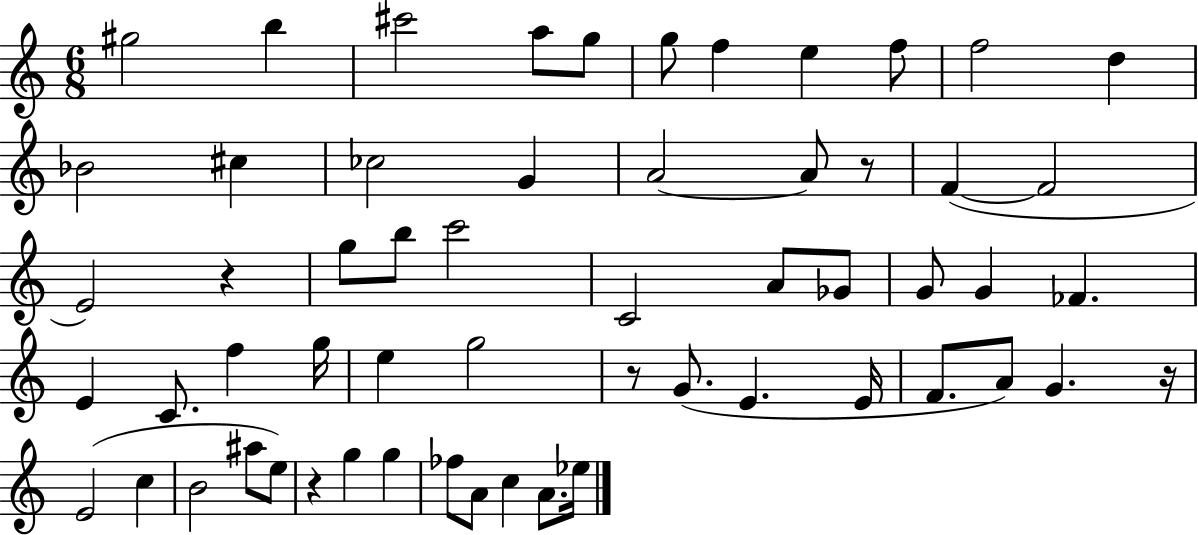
X:1
T:
M:6/8
L:1/8
K:C
^g4 b2 | ^c'4 a g | g f2 e2 f | f4 d2 |
_B4 ^c2 | _c4 G2 | A4- A z | (F2- F4 |
E4) z2 | g b c'4 | C4 A _G | G G2 _F3 |
E2 C3/2 f2 g/2 | e2 g4 | z (G3/2 E3 E/2 | F3/2 A) G3 z/2 |
(E4 c2 | B4 ^a e) | z2 g2 g2 | _f A c2 A3/2 _e/2 |]